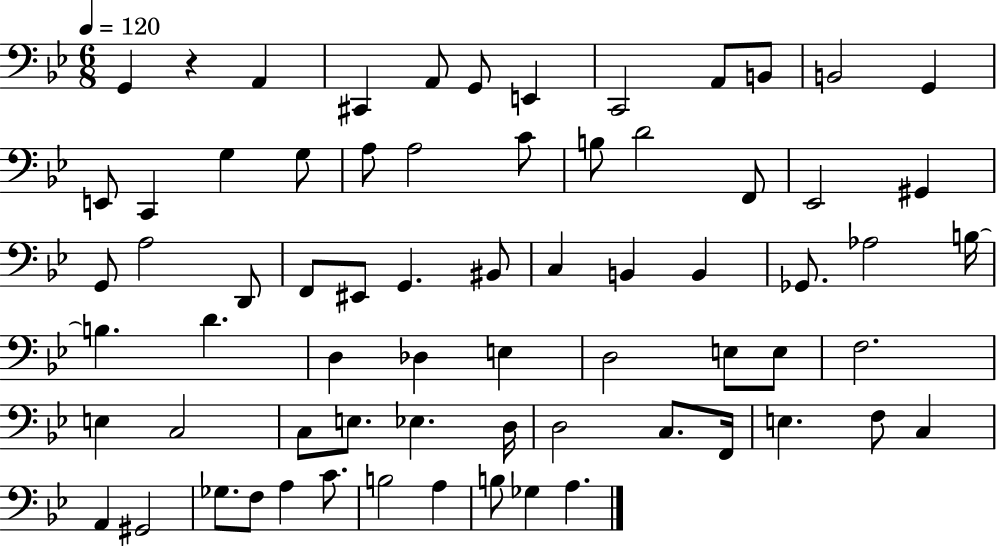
G2/q R/q A2/q C#2/q A2/e G2/e E2/q C2/h A2/e B2/e B2/h G2/q E2/e C2/q G3/q G3/e A3/e A3/h C4/e B3/e D4/h F2/e Eb2/h G#2/q G2/e A3/h D2/e F2/e E#2/e G2/q. B#2/e C3/q B2/q B2/q Gb2/e. Ab3/h B3/s B3/q. D4/q. D3/q Db3/q E3/q D3/h E3/e E3/e F3/h. E3/q C3/h C3/e E3/e. Eb3/q. D3/s D3/h C3/e. F2/s E3/q. F3/e C3/q A2/q G#2/h Gb3/e. F3/e A3/q C4/e. B3/h A3/q B3/e Gb3/q A3/q.